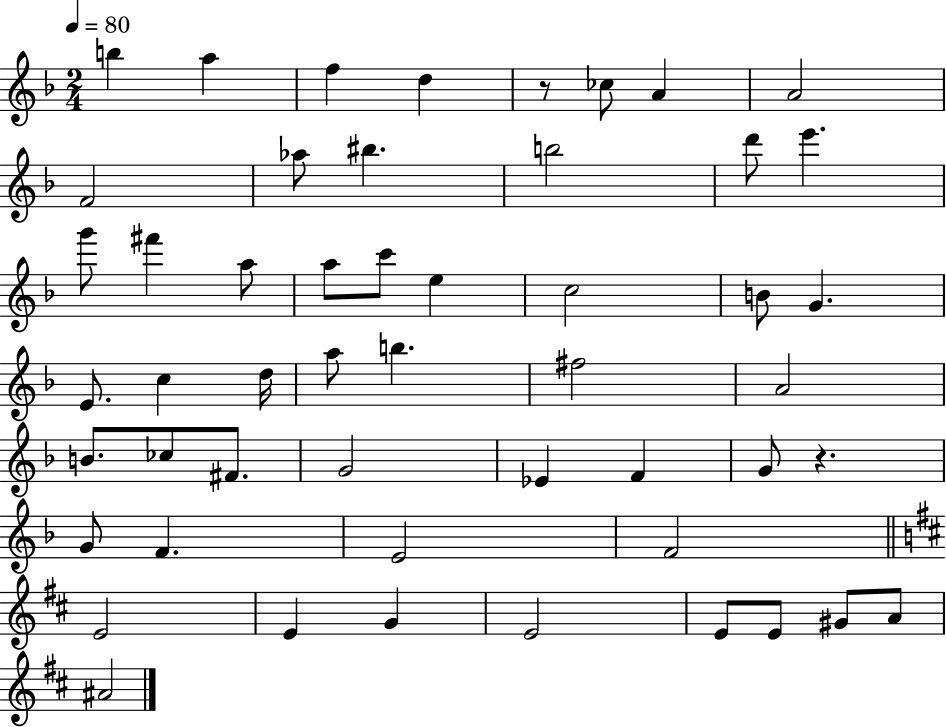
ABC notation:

X:1
T:
M:2/4
L:1/8
Q:1/4=80
K:F
=b2 a2 | f2 d2 | z _c A2 | A4 |
F4 | _a ^b3 | =b4 | d' e'3 |
g' ^f'2 a | a c' e2 | c4 | =B G3 |
E3/2 c2 d/2 | a =b3 | ^f4 | A4 |
=B3/2 _c ^F3/2 | G4 | _E2 F2 | G z3 |
G F3 | E4 | F4 ||
K:Bm
E4 | E2 G2 | E4 | E E ^G A |
^A4 |]